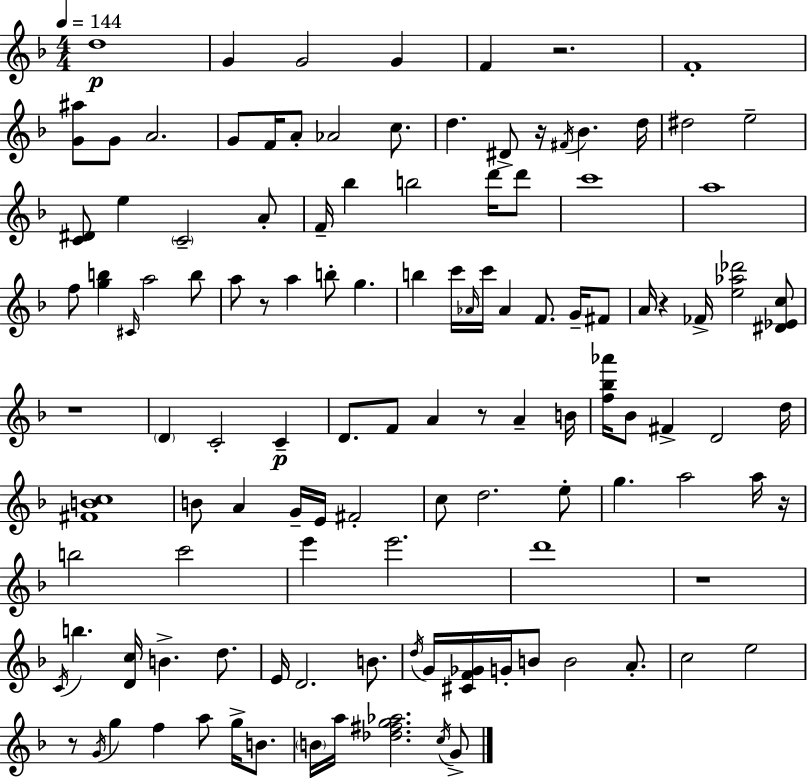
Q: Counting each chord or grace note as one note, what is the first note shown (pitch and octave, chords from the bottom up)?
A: D5